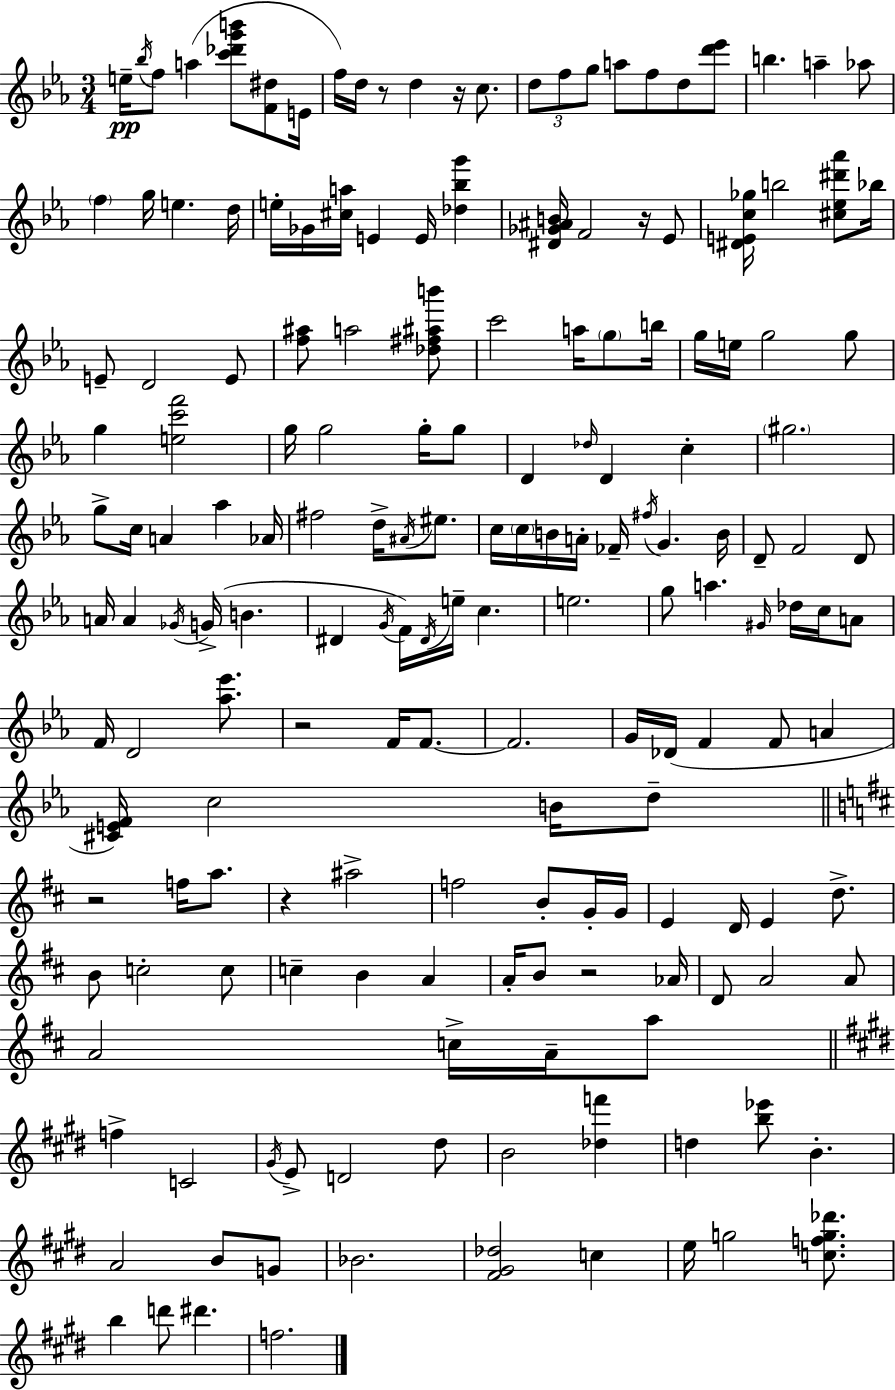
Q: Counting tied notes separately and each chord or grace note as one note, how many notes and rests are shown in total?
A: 174